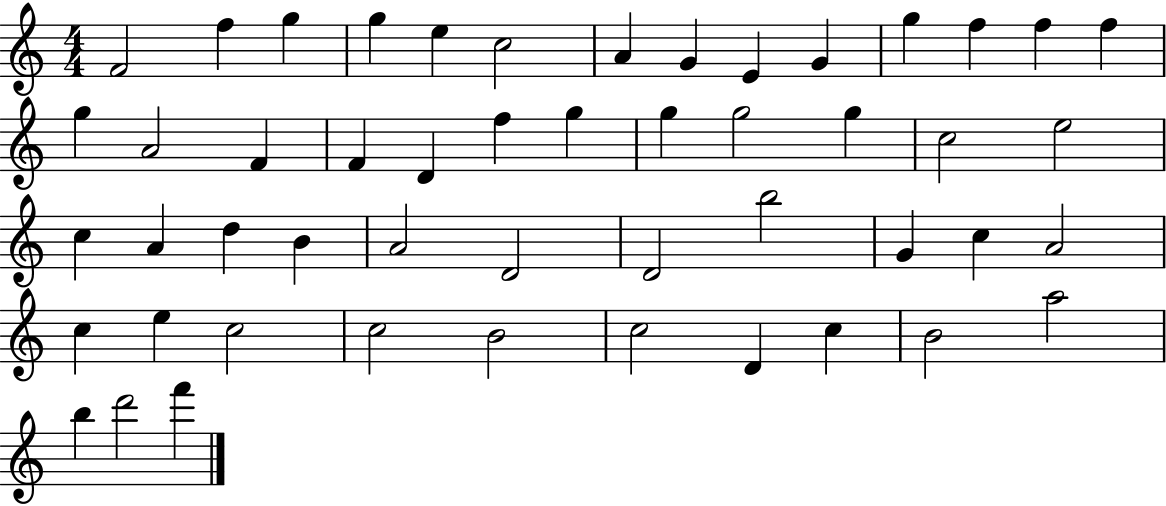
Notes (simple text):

F4/h F5/q G5/q G5/q E5/q C5/h A4/q G4/q E4/q G4/q G5/q F5/q F5/q F5/q G5/q A4/h F4/q F4/q D4/q F5/q G5/q G5/q G5/h G5/q C5/h E5/h C5/q A4/q D5/q B4/q A4/h D4/h D4/h B5/h G4/q C5/q A4/h C5/q E5/q C5/h C5/h B4/h C5/h D4/q C5/q B4/h A5/h B5/q D6/h F6/q